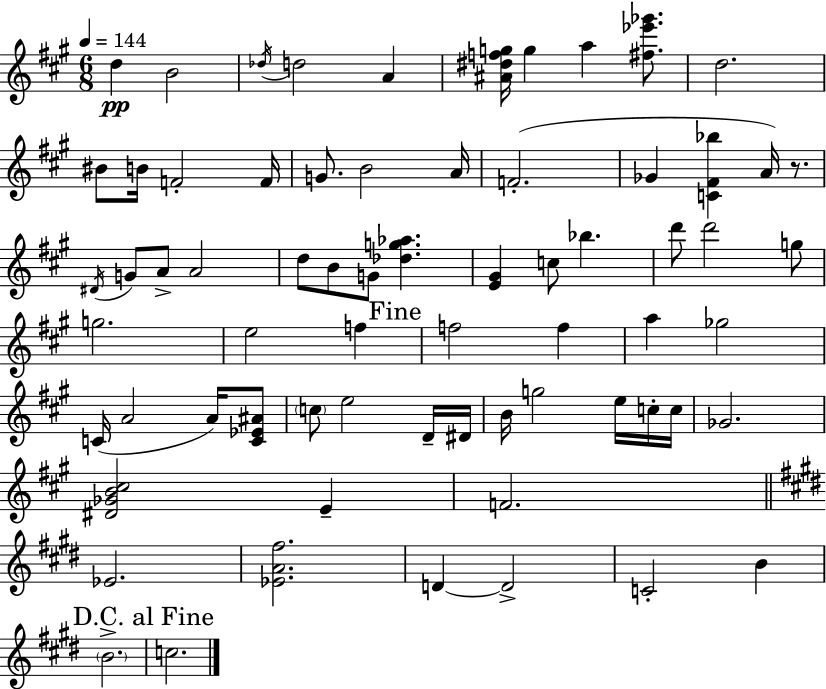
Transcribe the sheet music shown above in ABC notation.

X:1
T:
M:6/8
L:1/8
Q:1/4=144
K:A
!pp!d2 B4 | {/_d/2} =d4 A2 | [^A^d=f=g]/2 =g2 =a2 [^f_e'_g']3/2 | d6 |
^B =B/2 .=F4 =F/2 | =G3/2 B4 A/2 | (.=F6 | _G2 [=CF_b]2 A/2) z3/2 |
{/^D/2} =G !accent!A A4 | d B =G [_d=g_a]3 | [EG]2 =c _b3 | d' d'4 =g |
=g6 | e4 =f2 "^Fine"| =f4 =f2 | a2 _g4 |
(=C/2 A4 A/2) [=C_E^A] | =c e4 !tenuto!D/2 ^D/2 | B/2 =g4 e/2 .=c/2 =c/2 | _G6 |
[^D_GBc]4 !tenuto!E2 | =F6 ||
K:E
_E6 | [_EAf]6 | =D2- !accent!=D4 | .=C4 B2 |
!accent!B6 | =c6 "^D.C. al Fine"|]